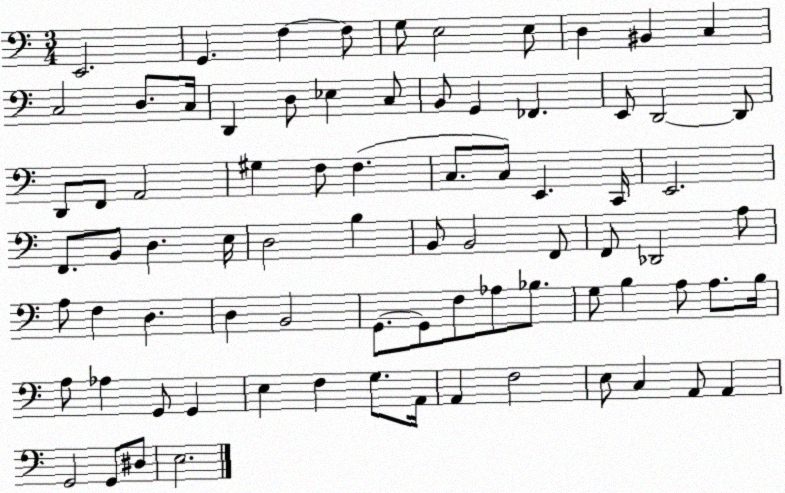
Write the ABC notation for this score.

X:1
T:
M:3/4
L:1/8
K:C clef=bass
E,,6 | G,,3 F,2- F, | G, E,4 E, | D,2 ^B,,2 C,2 |
C,4 D,3/2 C,/2 | D,,2 D, _E,2 C, | B,, G,,2 _F,,3 | E,, D,,4- D,, |
D,, F,, A,,4 | ^G,2 F, (F,3 | C,3/2 C,) E,,3 C,,/2 | E,,6 |
F,,3/2 B,, D,3 E,/2 | D,4 B,2 | B,, B,,4 F,, | F,, _D,,4 A, |
A, F,2 D,3 | D,2 B,,4 | G,,3/2- G,, F, _A, _B,3/2 | G, B,2 A, A,3/2 B,/2 |
A, _A,2 G,, G,,2 | E,2 F,2 G,3/2 A,,/2 | A,,2 F,4 | E, C,2 A,, A,,2 |
G,,4 G,, ^D, | E,6 |]